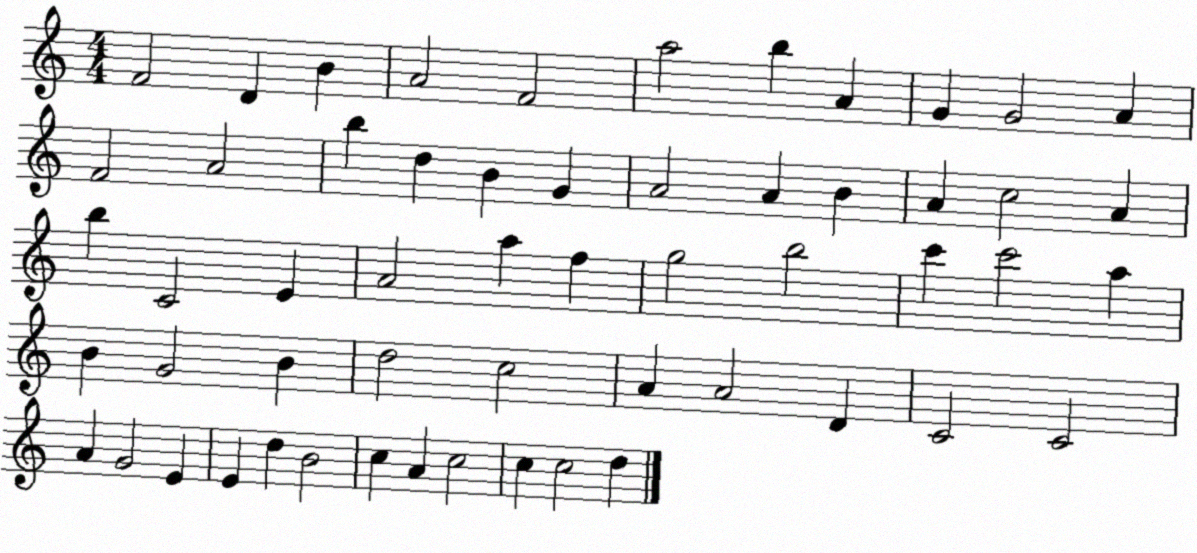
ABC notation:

X:1
T:
M:4/4
L:1/8
K:C
F4 D2 B2 | A4 F4 | a4 b2 A2 | G2 G4 A2 |
F4 A4 | b2 d2 B2 G2 | A4 A2 B2 | A2 c4 A2 |
b2 C4 E2 | A4 a2 f2 | g4 b4 | c'2 c'4 a2 |
B2 G4 B2 | d4 c4 | A2 A4 D2 | C4 C4 |
A2 G4 E2 | E2 d2 B4 | c2 A2 c4 | c2 c4 d2 |]